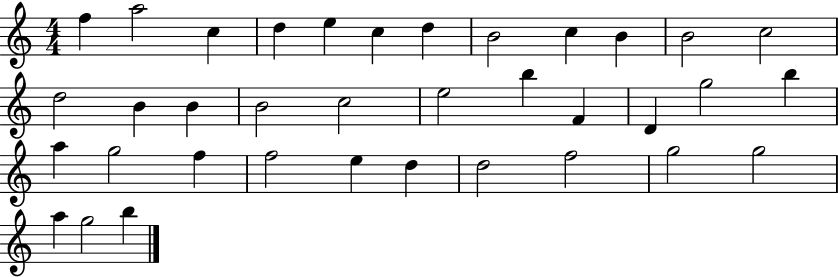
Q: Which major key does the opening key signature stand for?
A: C major